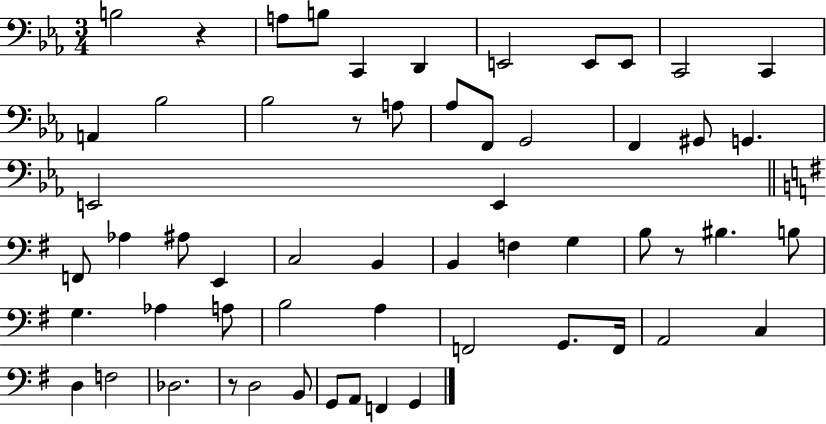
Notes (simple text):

B3/h R/q A3/e B3/e C2/q D2/q E2/h E2/e E2/e C2/h C2/q A2/q Bb3/h Bb3/h R/e A3/e Ab3/e F2/e G2/h F2/q G#2/e G2/q. E2/h E2/q F2/e Ab3/q A#3/e E2/q C3/h B2/q B2/q F3/q G3/q B3/e R/e B#3/q. B3/e G3/q. Ab3/q A3/e B3/h A3/q F2/h G2/e. F2/s A2/h C3/q D3/q F3/h Db3/h. R/e D3/h B2/e G2/e A2/e F2/q G2/q